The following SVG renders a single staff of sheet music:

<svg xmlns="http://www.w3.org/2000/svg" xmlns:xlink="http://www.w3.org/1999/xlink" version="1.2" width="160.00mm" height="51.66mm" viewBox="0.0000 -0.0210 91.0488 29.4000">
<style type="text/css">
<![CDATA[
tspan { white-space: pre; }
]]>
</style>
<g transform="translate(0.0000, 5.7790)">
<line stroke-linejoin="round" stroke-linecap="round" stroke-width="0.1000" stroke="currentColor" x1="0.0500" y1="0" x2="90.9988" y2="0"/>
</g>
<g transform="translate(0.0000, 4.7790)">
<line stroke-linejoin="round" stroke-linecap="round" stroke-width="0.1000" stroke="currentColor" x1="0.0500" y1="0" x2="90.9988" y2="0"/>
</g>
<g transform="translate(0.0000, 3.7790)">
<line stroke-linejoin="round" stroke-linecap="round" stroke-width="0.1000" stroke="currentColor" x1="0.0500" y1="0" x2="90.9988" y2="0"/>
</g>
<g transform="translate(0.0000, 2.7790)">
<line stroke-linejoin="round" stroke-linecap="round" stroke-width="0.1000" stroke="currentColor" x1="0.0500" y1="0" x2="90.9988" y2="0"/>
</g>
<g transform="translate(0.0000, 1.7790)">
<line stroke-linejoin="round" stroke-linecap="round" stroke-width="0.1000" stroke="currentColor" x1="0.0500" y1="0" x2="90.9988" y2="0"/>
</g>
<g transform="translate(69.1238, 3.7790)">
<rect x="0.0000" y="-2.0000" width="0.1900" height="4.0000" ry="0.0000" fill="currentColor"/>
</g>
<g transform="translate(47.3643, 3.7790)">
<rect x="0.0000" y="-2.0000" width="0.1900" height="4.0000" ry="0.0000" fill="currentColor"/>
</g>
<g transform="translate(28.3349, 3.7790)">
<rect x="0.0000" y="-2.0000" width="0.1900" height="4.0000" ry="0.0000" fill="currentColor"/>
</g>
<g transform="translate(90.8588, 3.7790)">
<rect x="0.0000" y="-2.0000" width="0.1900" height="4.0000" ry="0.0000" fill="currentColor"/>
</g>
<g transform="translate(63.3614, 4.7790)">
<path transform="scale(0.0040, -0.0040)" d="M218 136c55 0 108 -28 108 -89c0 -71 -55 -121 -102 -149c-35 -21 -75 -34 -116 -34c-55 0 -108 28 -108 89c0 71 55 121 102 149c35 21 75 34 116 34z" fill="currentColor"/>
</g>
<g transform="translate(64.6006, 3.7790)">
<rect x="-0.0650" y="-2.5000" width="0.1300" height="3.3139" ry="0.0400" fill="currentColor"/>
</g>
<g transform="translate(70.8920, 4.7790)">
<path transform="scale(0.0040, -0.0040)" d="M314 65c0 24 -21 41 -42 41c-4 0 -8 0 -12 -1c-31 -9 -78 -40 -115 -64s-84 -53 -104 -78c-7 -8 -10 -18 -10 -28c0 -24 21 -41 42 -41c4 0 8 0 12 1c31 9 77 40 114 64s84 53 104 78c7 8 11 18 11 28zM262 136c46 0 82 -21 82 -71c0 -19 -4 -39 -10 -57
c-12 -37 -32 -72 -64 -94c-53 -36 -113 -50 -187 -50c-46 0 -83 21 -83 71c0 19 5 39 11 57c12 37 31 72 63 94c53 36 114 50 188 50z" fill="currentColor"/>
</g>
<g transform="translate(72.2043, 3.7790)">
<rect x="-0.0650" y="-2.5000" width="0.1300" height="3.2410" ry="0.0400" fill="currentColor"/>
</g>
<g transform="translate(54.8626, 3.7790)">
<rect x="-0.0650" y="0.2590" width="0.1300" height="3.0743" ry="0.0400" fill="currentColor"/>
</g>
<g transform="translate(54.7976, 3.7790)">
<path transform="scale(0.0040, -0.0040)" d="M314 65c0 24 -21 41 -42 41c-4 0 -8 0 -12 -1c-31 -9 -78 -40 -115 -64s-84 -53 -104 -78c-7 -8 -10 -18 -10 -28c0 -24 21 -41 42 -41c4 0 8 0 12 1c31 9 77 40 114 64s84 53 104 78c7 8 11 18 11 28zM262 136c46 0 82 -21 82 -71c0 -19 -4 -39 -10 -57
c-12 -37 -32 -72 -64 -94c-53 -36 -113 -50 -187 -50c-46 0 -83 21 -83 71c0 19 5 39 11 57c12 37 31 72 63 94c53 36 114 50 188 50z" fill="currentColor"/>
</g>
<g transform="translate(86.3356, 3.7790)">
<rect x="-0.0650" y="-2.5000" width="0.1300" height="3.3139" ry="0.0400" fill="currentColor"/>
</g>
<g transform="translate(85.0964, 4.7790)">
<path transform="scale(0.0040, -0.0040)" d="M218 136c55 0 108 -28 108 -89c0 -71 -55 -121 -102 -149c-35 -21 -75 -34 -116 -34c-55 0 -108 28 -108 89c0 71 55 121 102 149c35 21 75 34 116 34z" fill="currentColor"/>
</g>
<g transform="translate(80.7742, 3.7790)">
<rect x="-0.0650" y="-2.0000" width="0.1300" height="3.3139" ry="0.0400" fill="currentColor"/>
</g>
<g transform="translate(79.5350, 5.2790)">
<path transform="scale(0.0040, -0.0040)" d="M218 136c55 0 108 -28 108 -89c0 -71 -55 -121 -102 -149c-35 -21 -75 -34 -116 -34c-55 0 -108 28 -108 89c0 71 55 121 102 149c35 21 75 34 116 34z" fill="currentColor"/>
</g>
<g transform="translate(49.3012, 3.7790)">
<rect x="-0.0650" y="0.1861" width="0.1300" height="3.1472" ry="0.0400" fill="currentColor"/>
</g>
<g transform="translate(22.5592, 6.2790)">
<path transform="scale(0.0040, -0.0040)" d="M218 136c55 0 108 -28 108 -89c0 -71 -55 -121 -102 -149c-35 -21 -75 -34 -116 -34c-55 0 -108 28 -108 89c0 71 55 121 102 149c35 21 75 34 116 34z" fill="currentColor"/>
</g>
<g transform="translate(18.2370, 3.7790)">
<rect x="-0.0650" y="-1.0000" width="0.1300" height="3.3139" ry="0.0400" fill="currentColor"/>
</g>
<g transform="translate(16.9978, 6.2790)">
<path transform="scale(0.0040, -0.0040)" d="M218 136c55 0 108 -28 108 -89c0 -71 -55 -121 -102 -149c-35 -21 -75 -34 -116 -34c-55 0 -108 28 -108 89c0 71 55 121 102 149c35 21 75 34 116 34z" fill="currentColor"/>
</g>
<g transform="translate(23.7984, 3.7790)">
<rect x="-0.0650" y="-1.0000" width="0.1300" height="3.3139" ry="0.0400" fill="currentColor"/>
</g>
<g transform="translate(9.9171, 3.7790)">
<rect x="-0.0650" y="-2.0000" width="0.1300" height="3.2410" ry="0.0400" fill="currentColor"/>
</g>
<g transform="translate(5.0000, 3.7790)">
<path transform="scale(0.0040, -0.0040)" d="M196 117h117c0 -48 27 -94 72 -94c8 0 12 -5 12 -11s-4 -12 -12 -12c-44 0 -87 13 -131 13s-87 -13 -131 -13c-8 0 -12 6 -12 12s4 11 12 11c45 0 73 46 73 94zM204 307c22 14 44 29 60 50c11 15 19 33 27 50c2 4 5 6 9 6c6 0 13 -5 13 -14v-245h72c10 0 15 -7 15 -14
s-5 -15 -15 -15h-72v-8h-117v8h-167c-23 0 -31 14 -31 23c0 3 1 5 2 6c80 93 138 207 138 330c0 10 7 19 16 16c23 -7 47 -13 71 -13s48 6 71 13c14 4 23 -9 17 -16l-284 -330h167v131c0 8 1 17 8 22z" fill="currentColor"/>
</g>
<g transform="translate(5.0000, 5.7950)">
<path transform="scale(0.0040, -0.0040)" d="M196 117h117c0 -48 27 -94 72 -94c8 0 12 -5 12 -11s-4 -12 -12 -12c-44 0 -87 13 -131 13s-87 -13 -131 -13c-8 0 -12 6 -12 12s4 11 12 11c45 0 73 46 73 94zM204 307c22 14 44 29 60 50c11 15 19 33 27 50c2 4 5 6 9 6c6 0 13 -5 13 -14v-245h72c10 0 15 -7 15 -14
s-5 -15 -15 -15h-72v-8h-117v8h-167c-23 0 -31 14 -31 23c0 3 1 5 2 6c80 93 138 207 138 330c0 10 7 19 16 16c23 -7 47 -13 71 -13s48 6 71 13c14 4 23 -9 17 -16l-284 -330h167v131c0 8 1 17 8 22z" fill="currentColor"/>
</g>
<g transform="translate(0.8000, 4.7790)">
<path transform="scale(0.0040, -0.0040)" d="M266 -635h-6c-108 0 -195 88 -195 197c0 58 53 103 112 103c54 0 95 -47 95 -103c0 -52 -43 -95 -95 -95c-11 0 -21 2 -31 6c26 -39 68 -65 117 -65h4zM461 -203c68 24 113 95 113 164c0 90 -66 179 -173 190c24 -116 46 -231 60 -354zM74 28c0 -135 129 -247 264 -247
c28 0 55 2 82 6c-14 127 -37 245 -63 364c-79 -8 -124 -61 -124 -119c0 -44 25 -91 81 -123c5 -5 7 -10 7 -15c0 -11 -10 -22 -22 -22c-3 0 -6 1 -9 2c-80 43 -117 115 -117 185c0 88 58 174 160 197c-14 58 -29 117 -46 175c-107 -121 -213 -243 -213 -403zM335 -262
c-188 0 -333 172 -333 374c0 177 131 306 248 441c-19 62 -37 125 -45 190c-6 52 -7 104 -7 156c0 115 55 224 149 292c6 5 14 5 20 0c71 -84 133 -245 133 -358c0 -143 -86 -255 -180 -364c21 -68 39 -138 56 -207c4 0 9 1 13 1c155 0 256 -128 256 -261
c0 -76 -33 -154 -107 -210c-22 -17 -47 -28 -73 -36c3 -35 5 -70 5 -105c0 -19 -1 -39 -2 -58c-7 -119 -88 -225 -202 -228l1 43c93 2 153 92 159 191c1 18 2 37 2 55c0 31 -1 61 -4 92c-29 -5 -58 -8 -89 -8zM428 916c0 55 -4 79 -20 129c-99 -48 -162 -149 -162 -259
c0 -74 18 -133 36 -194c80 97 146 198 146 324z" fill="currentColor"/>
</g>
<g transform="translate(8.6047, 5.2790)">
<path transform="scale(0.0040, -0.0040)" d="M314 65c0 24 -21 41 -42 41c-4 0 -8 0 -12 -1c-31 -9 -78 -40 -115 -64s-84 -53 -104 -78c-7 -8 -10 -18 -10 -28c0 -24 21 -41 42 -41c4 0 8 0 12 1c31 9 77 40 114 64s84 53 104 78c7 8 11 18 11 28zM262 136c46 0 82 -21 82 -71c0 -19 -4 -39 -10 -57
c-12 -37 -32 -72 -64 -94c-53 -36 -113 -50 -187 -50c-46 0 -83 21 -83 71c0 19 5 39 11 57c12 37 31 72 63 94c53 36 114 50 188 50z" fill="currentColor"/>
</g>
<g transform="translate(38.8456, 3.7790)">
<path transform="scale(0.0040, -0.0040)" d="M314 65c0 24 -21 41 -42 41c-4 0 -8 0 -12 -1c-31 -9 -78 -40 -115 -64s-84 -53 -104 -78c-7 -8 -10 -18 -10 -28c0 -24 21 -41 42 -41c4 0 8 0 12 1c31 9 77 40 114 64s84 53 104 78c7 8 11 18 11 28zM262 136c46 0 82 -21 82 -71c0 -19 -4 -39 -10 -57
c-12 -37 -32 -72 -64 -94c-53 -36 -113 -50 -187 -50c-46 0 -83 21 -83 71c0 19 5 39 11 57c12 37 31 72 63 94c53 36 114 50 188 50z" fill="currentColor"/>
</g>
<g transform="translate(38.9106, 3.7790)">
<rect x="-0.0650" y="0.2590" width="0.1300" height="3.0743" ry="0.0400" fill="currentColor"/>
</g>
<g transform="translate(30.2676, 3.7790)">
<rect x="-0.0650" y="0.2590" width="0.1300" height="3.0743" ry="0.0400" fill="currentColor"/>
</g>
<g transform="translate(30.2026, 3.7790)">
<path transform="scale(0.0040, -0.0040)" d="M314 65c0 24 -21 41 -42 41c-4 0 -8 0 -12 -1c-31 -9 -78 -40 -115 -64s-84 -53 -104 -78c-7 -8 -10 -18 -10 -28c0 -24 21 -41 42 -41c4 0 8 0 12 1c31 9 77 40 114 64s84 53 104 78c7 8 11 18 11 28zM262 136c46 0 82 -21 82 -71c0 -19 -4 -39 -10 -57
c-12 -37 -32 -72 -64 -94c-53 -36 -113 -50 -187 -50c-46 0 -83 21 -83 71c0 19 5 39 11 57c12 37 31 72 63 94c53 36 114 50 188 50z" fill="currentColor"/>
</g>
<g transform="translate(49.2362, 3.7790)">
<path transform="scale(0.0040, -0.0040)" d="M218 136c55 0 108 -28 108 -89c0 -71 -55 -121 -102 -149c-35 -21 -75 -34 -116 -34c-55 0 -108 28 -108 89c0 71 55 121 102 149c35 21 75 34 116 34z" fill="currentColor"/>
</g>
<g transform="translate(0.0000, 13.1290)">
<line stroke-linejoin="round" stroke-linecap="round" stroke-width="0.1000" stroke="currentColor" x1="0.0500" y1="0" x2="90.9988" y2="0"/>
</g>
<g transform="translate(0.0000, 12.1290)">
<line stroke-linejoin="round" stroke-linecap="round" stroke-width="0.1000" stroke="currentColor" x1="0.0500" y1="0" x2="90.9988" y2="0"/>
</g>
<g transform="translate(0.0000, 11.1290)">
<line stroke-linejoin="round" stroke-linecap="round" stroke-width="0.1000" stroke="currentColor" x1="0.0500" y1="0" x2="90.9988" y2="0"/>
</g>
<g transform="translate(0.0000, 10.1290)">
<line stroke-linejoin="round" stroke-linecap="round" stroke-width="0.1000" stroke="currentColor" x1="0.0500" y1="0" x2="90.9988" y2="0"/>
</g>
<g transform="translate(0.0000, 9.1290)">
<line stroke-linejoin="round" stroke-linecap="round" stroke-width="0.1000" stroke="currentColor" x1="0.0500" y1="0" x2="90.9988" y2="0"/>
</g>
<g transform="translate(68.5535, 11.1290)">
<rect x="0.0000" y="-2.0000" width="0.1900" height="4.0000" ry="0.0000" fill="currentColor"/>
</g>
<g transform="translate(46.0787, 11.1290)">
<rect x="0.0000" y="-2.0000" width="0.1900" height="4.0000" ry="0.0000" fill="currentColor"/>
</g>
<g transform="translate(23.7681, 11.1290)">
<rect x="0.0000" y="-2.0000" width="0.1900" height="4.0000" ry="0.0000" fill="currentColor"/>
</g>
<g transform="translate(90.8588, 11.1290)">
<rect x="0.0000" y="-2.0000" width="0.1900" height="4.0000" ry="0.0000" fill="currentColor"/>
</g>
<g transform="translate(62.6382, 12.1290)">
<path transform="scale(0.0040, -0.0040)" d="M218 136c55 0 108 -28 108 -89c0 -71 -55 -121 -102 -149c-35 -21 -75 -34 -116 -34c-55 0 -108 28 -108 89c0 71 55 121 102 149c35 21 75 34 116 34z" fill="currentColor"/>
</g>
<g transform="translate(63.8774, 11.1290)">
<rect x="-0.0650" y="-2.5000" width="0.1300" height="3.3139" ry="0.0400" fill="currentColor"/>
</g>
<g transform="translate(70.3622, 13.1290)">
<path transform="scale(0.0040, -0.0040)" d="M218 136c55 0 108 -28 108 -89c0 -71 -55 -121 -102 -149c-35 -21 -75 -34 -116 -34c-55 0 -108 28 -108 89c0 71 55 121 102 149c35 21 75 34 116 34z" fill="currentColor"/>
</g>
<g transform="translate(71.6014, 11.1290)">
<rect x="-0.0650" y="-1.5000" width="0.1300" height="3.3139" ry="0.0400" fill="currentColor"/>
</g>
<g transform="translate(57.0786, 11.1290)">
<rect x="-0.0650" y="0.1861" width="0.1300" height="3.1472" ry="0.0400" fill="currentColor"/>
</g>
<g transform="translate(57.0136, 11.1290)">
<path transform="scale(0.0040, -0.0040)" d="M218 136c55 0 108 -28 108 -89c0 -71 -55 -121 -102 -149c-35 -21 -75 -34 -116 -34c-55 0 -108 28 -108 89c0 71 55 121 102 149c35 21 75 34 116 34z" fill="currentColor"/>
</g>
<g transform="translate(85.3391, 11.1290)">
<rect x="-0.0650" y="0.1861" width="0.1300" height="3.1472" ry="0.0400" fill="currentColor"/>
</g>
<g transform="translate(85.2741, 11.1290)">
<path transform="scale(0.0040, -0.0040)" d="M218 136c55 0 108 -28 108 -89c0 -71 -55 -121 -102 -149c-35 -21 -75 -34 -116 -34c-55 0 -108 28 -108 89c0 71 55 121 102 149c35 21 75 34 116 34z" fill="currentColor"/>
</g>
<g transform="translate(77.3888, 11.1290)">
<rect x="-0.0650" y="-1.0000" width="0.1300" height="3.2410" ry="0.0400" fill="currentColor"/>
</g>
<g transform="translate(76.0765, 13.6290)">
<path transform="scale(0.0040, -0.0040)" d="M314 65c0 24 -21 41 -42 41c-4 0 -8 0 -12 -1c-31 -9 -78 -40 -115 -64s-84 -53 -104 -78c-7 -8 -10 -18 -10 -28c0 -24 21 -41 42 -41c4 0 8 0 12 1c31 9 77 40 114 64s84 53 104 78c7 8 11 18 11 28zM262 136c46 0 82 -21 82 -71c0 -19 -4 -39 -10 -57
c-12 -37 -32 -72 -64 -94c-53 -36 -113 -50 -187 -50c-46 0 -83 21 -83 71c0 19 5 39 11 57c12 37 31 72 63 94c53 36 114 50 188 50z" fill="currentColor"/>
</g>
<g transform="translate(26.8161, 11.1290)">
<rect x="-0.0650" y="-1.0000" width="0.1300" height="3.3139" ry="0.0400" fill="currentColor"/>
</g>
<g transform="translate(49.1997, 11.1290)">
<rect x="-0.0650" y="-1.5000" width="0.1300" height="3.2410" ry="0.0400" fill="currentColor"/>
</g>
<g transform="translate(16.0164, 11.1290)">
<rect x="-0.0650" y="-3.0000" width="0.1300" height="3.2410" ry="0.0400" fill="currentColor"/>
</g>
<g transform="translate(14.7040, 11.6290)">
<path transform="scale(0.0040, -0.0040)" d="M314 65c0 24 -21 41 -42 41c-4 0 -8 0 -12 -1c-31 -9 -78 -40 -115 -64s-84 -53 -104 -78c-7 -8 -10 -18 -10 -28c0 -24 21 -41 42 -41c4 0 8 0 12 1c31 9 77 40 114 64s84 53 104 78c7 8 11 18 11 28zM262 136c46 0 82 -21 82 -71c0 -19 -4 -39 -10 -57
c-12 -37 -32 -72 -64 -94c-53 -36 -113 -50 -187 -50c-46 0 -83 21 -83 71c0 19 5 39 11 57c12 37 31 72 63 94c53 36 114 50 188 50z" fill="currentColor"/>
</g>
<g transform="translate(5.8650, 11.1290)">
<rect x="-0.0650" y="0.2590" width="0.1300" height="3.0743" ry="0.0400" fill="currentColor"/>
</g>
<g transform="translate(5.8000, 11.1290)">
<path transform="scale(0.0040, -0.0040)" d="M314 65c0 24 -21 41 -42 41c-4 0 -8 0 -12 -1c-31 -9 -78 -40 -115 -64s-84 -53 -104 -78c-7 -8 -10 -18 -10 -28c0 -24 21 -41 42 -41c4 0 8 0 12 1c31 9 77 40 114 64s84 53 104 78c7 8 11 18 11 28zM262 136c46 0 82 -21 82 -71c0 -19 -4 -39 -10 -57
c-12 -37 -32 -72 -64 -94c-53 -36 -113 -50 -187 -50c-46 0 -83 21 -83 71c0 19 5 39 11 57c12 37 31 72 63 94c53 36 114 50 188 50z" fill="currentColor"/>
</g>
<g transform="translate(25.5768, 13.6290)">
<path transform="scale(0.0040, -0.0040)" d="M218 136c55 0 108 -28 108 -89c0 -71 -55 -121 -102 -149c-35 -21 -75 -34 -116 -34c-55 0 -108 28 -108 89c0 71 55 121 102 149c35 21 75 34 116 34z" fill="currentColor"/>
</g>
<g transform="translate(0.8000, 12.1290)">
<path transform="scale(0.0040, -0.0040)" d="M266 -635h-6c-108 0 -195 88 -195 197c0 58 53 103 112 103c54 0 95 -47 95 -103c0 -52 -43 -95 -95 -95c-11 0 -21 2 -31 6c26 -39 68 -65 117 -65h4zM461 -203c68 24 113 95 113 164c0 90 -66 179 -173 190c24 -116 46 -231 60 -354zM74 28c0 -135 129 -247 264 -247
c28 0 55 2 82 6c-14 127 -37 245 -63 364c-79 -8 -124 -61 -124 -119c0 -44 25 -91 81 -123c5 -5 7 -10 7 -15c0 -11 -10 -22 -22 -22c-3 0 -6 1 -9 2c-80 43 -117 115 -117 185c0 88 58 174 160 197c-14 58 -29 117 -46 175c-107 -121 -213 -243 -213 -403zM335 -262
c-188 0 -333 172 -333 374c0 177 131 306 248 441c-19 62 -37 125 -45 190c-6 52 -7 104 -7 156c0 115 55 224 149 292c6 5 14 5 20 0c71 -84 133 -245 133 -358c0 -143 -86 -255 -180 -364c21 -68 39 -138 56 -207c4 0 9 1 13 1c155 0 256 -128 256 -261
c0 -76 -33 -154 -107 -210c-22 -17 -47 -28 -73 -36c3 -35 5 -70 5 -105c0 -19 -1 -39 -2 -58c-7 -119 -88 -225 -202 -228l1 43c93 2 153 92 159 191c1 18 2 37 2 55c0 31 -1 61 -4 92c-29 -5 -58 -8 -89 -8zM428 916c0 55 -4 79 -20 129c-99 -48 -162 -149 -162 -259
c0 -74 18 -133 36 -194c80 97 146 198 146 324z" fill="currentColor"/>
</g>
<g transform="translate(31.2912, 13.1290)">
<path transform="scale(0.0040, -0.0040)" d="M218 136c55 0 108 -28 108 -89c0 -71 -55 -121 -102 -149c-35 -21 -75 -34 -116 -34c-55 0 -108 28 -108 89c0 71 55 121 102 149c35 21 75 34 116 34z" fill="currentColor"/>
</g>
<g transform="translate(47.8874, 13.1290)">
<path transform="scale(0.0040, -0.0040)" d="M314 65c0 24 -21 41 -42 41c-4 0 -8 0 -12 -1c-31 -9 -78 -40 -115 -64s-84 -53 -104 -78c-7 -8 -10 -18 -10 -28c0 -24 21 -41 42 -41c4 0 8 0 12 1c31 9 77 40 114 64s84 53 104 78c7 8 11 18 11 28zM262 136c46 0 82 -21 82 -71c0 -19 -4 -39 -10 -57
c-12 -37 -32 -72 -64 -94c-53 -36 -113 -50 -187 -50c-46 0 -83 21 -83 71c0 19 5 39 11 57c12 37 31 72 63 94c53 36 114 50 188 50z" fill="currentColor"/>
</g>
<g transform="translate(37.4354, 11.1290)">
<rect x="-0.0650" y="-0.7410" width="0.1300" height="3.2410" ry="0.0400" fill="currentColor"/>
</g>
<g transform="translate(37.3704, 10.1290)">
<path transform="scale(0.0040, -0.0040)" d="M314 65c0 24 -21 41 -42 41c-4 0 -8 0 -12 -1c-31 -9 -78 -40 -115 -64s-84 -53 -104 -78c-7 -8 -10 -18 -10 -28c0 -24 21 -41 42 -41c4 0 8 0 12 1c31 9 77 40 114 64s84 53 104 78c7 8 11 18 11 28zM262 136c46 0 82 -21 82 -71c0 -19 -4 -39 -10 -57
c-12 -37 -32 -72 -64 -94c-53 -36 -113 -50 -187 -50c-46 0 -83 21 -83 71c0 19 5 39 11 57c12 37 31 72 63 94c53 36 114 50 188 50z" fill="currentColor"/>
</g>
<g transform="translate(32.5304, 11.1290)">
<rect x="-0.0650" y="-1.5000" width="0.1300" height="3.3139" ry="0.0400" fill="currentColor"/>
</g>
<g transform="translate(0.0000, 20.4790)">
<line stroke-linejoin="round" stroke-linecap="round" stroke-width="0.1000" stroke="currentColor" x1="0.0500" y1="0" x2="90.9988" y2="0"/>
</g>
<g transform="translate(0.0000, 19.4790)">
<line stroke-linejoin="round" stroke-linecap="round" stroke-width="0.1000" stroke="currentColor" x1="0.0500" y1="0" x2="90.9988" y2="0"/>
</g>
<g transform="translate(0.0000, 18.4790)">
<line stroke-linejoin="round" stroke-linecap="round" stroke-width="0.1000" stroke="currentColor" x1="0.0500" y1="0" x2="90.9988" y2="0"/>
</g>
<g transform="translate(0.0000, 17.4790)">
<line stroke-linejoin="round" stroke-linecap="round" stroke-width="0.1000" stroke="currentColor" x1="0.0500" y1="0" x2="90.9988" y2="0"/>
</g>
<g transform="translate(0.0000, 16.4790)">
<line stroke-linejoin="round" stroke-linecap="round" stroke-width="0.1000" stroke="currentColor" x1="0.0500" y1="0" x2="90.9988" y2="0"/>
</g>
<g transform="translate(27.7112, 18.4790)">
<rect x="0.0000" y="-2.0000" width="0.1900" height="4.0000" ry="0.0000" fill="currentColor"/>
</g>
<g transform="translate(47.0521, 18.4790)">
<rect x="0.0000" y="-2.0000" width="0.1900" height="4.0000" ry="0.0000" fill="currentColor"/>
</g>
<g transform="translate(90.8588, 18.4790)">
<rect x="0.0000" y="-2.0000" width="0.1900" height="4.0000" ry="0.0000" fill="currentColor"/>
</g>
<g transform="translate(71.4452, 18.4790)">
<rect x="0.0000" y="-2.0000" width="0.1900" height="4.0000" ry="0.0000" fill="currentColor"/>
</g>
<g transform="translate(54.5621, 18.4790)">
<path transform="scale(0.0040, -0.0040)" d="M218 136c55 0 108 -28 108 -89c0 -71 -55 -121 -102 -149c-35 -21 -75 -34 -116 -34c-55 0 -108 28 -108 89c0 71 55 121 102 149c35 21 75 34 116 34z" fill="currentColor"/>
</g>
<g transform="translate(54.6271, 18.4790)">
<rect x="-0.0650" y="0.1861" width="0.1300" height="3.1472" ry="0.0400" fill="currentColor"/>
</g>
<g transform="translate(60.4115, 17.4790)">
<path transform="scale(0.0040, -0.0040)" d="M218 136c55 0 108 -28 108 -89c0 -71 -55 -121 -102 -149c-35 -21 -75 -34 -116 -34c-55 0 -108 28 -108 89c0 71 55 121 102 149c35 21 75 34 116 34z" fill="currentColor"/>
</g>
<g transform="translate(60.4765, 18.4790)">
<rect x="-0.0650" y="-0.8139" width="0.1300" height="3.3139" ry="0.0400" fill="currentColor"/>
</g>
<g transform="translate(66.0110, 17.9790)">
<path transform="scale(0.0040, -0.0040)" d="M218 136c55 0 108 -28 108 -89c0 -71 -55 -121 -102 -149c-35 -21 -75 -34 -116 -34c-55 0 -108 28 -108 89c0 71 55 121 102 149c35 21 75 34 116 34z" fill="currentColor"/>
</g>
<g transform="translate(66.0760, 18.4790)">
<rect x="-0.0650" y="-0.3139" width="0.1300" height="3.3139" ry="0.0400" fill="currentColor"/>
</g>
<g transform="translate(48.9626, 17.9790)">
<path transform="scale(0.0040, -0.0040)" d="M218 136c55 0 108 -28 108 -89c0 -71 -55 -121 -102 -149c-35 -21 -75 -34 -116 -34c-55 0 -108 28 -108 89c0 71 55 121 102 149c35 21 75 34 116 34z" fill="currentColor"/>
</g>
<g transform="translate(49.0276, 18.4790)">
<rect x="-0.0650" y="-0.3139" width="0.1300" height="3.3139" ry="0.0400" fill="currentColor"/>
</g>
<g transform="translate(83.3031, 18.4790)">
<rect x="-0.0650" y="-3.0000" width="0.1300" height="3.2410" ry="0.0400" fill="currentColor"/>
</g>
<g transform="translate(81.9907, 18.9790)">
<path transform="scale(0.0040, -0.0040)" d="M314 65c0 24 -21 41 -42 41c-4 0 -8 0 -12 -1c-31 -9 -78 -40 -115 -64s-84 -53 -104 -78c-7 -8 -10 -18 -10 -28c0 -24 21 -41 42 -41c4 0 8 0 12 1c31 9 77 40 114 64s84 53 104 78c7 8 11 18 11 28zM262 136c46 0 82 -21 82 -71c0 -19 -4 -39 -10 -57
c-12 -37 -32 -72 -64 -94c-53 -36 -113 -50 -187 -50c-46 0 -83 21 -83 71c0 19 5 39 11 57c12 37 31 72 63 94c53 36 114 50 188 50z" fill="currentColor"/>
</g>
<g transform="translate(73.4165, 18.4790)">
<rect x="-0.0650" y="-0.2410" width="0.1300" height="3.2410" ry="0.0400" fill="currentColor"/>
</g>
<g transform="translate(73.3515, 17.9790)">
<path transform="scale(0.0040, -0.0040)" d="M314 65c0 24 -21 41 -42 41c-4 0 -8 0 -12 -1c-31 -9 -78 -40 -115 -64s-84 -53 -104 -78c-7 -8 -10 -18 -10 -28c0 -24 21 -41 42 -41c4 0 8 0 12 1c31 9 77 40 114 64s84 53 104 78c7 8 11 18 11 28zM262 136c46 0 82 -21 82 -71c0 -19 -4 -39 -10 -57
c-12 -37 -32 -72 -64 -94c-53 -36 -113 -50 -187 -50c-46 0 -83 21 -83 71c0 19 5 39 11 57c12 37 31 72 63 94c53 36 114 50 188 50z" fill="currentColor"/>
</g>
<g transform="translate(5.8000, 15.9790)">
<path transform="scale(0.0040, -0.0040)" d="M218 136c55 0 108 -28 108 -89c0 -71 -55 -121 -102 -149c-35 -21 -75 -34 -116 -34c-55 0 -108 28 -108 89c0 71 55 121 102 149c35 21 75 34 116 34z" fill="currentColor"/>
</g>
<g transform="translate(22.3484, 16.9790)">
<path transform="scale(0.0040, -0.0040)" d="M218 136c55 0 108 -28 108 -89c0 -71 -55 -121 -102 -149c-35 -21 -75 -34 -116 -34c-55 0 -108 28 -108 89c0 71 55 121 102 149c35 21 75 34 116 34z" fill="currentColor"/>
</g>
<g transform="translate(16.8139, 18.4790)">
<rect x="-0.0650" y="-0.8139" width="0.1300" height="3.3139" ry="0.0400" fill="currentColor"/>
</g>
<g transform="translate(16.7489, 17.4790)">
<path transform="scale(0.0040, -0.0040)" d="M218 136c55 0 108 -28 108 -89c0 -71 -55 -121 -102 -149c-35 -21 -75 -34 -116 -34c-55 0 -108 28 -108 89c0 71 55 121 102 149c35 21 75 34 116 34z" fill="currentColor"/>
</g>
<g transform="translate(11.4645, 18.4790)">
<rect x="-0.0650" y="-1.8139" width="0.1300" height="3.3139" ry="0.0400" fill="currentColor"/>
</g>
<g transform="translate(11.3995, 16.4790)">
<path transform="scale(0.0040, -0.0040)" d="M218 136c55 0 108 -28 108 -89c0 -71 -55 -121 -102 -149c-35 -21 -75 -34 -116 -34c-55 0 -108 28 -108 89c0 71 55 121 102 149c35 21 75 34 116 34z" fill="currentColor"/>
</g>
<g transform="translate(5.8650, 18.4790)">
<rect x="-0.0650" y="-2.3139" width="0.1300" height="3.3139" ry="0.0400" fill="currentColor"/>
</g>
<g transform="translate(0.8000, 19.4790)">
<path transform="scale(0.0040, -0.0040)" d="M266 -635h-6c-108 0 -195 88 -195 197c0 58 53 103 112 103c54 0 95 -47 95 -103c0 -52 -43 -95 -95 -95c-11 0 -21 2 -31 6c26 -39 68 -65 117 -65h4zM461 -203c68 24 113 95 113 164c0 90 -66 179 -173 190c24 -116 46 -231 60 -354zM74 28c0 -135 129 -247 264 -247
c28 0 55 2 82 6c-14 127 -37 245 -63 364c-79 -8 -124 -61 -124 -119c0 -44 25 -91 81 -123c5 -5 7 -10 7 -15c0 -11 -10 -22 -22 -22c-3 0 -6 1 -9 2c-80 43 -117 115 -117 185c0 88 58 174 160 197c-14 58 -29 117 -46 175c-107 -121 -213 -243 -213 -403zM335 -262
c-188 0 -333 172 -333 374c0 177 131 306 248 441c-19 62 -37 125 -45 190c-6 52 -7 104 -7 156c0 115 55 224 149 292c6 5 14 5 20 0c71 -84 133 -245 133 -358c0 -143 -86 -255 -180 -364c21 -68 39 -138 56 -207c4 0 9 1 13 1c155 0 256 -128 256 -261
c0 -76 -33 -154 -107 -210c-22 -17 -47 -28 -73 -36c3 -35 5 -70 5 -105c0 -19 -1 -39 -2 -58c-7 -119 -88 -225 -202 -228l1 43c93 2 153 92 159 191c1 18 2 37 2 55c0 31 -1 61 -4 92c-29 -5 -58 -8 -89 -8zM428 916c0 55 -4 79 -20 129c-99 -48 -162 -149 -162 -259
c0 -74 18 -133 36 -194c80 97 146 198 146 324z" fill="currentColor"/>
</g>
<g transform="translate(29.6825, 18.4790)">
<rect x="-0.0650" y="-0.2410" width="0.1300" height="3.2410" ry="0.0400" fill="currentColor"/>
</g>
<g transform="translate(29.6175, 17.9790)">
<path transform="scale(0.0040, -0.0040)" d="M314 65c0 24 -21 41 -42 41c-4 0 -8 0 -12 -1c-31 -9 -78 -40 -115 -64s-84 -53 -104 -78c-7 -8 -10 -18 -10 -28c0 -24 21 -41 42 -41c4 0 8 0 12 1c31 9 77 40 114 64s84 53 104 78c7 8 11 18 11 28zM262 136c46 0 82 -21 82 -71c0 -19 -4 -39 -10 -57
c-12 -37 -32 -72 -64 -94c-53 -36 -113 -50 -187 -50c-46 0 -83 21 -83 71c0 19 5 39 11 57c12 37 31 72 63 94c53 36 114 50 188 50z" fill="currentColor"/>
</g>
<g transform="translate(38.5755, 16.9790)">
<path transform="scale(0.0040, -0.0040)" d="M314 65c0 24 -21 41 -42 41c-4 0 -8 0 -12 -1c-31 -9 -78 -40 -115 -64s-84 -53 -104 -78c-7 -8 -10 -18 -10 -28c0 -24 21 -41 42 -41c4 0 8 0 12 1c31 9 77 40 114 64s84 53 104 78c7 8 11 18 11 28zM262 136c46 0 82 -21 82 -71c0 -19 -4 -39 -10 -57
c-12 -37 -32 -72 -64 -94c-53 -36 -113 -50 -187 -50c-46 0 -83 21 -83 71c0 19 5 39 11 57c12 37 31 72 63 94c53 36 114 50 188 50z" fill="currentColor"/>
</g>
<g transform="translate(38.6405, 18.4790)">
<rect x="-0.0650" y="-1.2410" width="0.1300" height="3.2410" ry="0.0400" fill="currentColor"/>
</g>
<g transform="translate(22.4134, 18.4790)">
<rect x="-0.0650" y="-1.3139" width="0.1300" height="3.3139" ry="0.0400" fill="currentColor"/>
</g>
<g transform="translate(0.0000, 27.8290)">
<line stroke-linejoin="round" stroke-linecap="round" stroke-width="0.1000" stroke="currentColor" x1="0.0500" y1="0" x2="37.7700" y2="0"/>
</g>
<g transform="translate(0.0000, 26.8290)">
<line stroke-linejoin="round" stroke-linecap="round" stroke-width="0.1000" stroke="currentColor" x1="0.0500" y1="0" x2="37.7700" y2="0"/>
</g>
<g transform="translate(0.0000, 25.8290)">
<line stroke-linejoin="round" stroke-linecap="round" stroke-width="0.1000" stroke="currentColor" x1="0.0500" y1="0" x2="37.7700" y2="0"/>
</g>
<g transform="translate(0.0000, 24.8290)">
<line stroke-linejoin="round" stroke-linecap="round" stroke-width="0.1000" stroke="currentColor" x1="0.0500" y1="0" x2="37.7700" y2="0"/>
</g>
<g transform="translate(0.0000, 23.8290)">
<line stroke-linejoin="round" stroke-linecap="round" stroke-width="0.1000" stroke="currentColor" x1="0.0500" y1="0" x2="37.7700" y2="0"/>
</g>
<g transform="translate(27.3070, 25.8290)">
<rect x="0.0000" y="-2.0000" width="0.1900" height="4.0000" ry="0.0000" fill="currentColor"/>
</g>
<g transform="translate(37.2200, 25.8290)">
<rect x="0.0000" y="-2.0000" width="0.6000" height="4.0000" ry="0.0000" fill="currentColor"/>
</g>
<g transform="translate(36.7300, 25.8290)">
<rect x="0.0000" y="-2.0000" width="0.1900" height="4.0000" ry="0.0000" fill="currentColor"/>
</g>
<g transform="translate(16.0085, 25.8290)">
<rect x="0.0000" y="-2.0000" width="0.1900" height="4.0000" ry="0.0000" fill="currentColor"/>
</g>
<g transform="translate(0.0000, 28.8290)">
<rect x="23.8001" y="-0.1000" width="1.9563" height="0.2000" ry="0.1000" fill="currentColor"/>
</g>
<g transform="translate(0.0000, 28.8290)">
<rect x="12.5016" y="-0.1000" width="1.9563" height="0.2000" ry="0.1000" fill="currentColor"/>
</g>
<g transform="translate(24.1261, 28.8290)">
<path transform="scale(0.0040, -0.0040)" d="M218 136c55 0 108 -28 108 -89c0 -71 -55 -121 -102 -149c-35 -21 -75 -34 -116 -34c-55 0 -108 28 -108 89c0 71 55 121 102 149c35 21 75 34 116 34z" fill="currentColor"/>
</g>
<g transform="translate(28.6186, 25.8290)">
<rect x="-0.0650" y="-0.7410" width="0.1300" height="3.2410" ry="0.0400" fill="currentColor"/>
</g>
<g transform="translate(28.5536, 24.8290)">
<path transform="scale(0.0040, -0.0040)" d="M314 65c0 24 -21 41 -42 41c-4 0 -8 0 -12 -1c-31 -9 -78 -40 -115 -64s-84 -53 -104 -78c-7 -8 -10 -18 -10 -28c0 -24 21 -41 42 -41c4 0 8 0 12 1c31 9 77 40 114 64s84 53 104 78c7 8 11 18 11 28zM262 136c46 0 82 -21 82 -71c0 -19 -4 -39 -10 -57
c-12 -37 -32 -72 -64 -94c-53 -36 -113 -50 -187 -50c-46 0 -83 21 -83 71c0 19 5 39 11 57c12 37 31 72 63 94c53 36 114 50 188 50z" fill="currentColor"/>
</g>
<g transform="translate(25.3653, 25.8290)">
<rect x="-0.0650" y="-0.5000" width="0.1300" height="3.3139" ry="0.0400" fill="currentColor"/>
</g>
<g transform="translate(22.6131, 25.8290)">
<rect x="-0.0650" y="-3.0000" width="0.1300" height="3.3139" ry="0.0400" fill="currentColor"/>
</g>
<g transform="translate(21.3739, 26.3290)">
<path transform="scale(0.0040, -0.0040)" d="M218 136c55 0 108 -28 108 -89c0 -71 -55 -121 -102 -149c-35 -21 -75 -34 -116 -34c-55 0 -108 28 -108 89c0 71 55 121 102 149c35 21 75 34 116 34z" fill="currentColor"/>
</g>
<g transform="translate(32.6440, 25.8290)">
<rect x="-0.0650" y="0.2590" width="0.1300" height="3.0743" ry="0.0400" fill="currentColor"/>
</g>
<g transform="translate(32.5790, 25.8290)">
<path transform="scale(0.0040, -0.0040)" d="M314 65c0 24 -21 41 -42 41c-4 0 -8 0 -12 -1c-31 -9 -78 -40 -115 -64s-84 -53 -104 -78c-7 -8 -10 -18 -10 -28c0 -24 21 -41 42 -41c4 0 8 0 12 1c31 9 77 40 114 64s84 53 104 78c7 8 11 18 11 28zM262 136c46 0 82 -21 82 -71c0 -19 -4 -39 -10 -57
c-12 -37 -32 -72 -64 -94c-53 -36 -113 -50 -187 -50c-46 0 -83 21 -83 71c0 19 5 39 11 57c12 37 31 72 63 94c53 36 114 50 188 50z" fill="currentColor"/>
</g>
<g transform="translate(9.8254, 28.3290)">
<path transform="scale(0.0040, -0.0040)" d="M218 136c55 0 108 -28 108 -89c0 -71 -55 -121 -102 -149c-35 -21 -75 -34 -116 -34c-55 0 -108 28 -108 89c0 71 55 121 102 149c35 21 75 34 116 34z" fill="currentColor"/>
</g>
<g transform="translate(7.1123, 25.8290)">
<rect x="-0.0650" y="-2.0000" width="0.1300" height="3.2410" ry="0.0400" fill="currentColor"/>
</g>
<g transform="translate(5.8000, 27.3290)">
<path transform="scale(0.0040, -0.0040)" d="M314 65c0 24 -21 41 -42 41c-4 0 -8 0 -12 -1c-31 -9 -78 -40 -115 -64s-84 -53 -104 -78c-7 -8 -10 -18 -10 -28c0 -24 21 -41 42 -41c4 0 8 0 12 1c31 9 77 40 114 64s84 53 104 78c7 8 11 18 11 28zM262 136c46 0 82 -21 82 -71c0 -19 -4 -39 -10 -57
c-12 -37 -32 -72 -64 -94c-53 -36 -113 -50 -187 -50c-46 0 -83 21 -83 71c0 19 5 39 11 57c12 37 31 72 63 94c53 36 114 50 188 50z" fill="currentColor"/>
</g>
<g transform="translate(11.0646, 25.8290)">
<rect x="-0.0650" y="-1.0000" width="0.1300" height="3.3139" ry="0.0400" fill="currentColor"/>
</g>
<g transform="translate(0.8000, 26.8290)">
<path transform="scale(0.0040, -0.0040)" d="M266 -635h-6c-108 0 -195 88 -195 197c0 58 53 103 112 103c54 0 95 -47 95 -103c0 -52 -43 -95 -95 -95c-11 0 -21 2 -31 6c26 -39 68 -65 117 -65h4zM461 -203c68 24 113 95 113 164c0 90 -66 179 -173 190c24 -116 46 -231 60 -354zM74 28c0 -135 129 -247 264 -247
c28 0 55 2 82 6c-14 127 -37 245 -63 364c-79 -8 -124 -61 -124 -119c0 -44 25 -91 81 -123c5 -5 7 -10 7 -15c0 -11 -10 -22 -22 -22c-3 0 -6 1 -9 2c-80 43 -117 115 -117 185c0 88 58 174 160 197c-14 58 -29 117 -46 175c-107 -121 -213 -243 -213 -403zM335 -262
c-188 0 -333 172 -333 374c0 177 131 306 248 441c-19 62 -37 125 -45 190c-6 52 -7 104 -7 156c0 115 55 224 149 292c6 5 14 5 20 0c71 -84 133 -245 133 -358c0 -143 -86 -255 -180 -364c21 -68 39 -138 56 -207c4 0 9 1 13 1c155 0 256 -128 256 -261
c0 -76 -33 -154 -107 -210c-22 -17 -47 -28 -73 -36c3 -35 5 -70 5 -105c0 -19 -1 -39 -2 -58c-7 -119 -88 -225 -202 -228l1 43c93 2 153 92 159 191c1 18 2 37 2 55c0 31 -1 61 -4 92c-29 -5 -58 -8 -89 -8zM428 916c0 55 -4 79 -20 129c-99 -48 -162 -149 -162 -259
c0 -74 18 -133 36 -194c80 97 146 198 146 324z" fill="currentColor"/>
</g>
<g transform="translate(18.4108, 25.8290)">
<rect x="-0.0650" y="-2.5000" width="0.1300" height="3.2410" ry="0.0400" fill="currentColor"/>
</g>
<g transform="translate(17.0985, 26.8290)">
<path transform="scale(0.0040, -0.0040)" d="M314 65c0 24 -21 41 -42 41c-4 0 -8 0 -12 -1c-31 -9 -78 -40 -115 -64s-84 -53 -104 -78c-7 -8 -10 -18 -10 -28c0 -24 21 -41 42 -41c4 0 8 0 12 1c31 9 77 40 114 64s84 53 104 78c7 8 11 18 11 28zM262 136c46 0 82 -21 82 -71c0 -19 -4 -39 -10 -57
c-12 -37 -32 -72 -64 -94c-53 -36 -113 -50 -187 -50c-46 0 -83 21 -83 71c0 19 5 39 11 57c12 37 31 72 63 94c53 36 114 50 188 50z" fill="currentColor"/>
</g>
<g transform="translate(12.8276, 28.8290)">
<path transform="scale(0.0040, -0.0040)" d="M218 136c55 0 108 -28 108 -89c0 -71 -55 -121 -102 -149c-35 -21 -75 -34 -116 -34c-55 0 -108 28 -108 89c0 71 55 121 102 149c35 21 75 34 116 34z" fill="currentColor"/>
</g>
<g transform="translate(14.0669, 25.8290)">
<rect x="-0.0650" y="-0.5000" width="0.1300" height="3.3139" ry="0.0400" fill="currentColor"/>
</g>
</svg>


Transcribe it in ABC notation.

X:1
T:
M:4/4
L:1/8
K:C
F4 D2 D2 | B4 B4 | B2 B4 G2 | G4 F2 G2 |
B4 A4 | D2 E2 d4 | E4 B2 G2 | E2 D4 B2 |
g2 f2 d2 e2 | c4 e4 | c2 B2 d2 c2 | c4 A4 |
F4 D2 C2 | G4 A2 C2 | d4 B4 |]